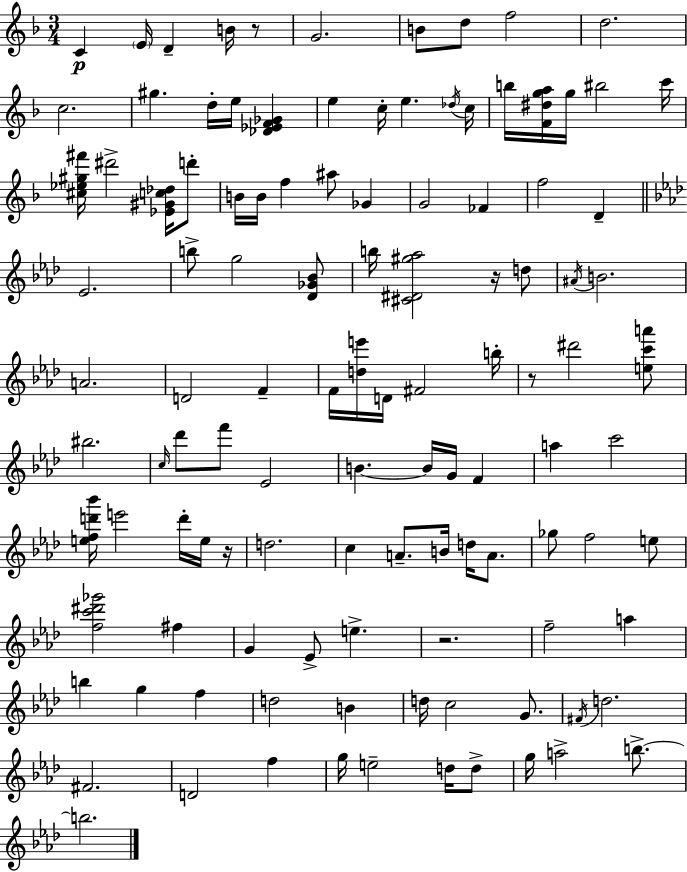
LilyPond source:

{
  \clef treble
  \numericTimeSignature
  \time 3/4
  \key d \minor
  c'4\p \parenthesize e'16 d'4-- b'16 r8 | g'2. | b'8 d''8 f''2 | d''2. | \break c''2. | gis''4. d''16-. e''16 <des' ees' f' ges'>4 | e''4 c''16-. e''4. \acciaccatura { des''16 } c''16 | b''16 <f' dis'' g'' a''>16 g''16 bis''2 c'''16 | \break <cis'' ees'' gis'' fis'''>16 dis'''2-> <ees' gis' c'' des''>16 d'''8-. | b'16 b'16 f''4 ais''8 ges'4 | g'2 fes'4 | f''2 d'4-- | \break \bar "||" \break \key aes \major ees'2. | b''8-> g''2 <des' ges' bes'>8 | b''16 <cis' dis' gis'' aes''>2 r16 d''8 | \acciaccatura { ais'16 } b'2. | \break a'2. | d'2 f'4-- | f'16 <d'' e'''>16 d'16 fis'2 b''16-. | r8 dis'''2 <e'' c''' a'''>8 | \break bis''2. | \grace { c''16 } des'''8 f'''8 ees'2 | b'4.~ b'16 g'16 f'4 | a''4 c'''2 | \break <e'' f'' d''' bes'''>16 e'''2 d'''16-. e''16 r16 | d''2. | c''4 a'8.-- b'16 d''16 a'8. | ges''8 f''2 e''8 | \break <f'' c''' dis''' ges'''>2 fis''4 | g'4 ees'8-> e''4.-> | r2. | f''2-- a''4 | \break b''4 g''4 f''4 | d''2 b'4 | d''16 c''2 g'8. | \acciaccatura { fis'16 } d''2. | \break fis'2. | d'2 f''4 | g''16 e''2-- d''16 d''8-> | g''16 a''2-> b''8.->~ | \break b''2. | \bar "|."
}